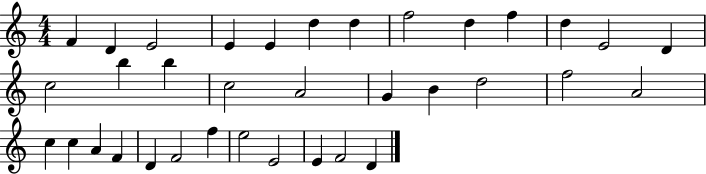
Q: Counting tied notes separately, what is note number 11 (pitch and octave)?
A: D5